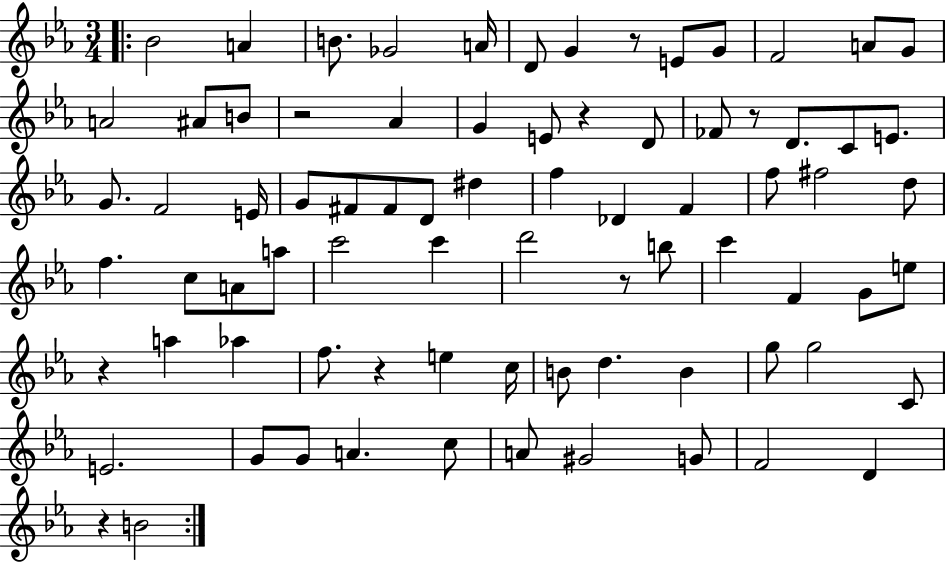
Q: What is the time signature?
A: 3/4